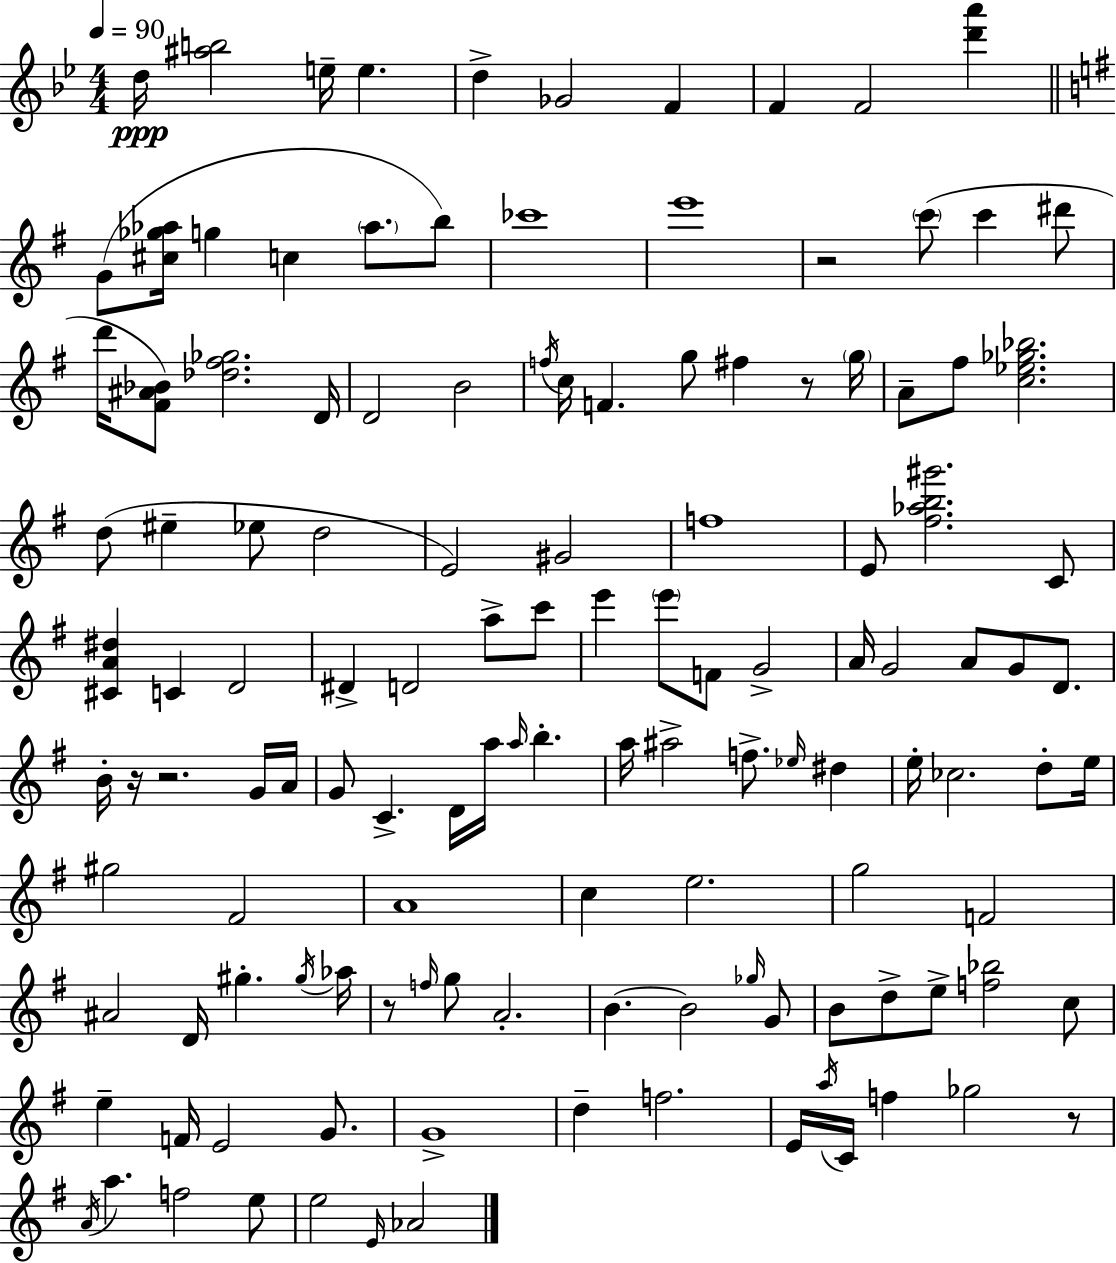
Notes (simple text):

D5/s [A#5,B5]/h E5/s E5/q. D5/q Gb4/h F4/q F4/q F4/h [D6,A6]/q G4/e [C#5,Gb5,Ab5]/s G5/q C5/q Ab5/e. B5/e Cb6/w E6/w R/h C6/e C6/q D#6/e D6/s [F#4,A#4,Bb4]/e [Db5,F#5,Gb5]/h. D4/s D4/h B4/h {F5/s} C5/s F4/q. G5/e F#5/q R/e G5/s A4/e F#5/e [C5,Eb5,Gb5,Bb5]/h. D5/e E#5/q Eb5/e D5/h E4/h G#4/h F5/w E4/e [F#5,Ab5,B5,G#6]/h. C4/e [C#4,A4,D#5]/q C4/q D4/h D#4/q D4/h A5/e C6/e E6/q E6/e F4/e G4/h A4/s G4/h A4/e G4/e D4/e. B4/s R/s R/h. G4/s A4/s G4/e C4/q. D4/s A5/s {A5/s} B5/q. A5/s A#5/h F5/e. {Eb5/s} D#5/q E5/s Cb5/h. D5/e E5/s G#5/h F#4/h A4/w C5/q E5/h. G5/h F4/h A#4/h D4/s G#5/q. {G#5/s} Ab5/s R/e {F5/s} G5/e A4/h. B4/q. B4/h {Gb5/s} G4/e B4/e D5/e E5/e [F5,Bb5]/h C5/e E5/q F4/s E4/h G4/e. G4/w D5/q F5/h. E4/s {A5/s} C4/s F5/q Gb5/h R/e {A4/s} A5/q. F5/h E5/e E5/h {E4/s} Ab4/h